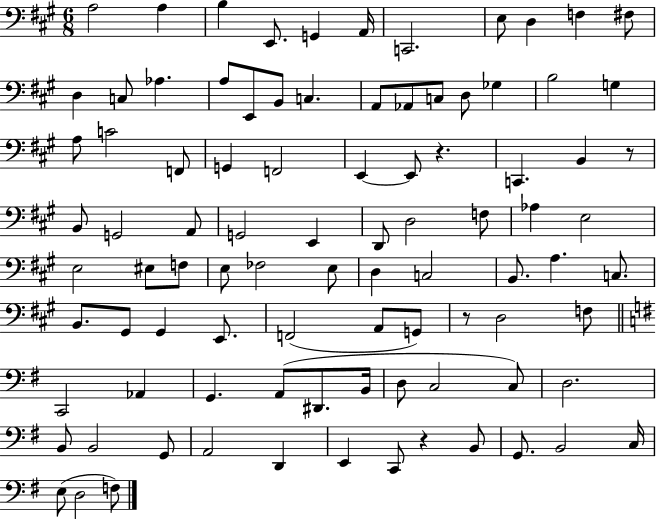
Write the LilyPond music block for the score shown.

{
  \clef bass
  \numericTimeSignature
  \time 6/8
  \key a \major
  a2 a4 | b4 e,8. g,4 a,16 | c,2. | e8 d4 f4 fis8 | \break d4 c8 aes4. | a8 e,8 b,8 c4. | a,8 aes,8 c8 d8 ges4 | b2 g4 | \break a8 c'2 f,8 | g,4 f,2 | e,4~ e,8 r4. | c,4. b,4 r8 | \break b,8 g,2 a,8 | g,2 e,4 | d,8 d2 f8 | aes4 e2 | \break e2 eis8 f8 | e8 fes2 e8 | d4 c2 | b,8. a4. c8. | \break b,8. gis,8 gis,4 e,8. | f,2( a,8 g,8) | r8 d2 f8 | \bar "||" \break \key e \minor c,2 aes,4 | g,4. a,8( dis,8. b,16 | d8 c2 c8) | d2. | \break b,8 b,2 g,8 | a,2 d,4 | e,4 c,8 r4 b,8 | g,8. b,2 c16 | \break e8( d2 f8) | \bar "|."
}